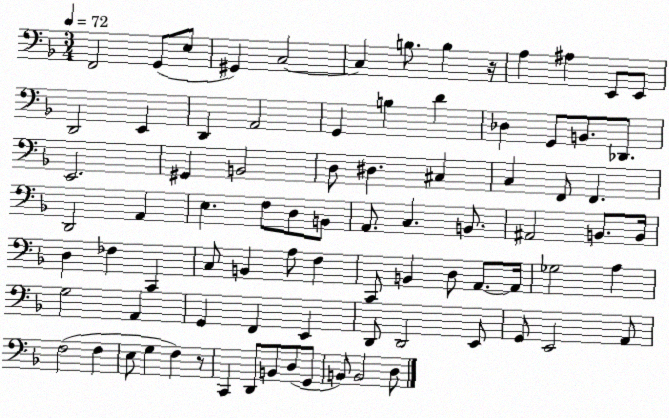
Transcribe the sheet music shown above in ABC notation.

X:1
T:
M:3/4
L:1/8
Q:1/4=72
K:F clef=bass
F,,4 (G,, E, | ^G,,2) C,4- | C,2 =B,3/2 =B,2 z/2 | A,2 ^A,2 E,, E,, |
D,,4 E,,2 | D,,2 A,,4 | G,,2 =B,2 D2 | _D,2 G,, =B,,3/2 _D,,3/2 |
E,,6 | ^G,,2 =B,,4 | D, ^D,3 ^C,2 | C,2 F,, F,,3 |
D,,4 A,,2 | E,3 F, D, =B,, | A,,3/2 C,3 =B,,3/2 | ^A,,4 =B,,3/2 =B,,/2 |
D,2 _F,2 C,,2 | C, =B,,2 A, F,2 | C,, =B,,2 D, A,,3/2- A,,/2 | _G,4 A,2 |
G,4 A,,2 | G,,2 F,,2 E,,2 | D,, D,,4 E,, | G,, E,,4 A,, |
(F,4 F,2 | E, G,2 F,2) z | C,,2 D,, =B,, (D, G,, | =B,,) =B,,4 D, |]